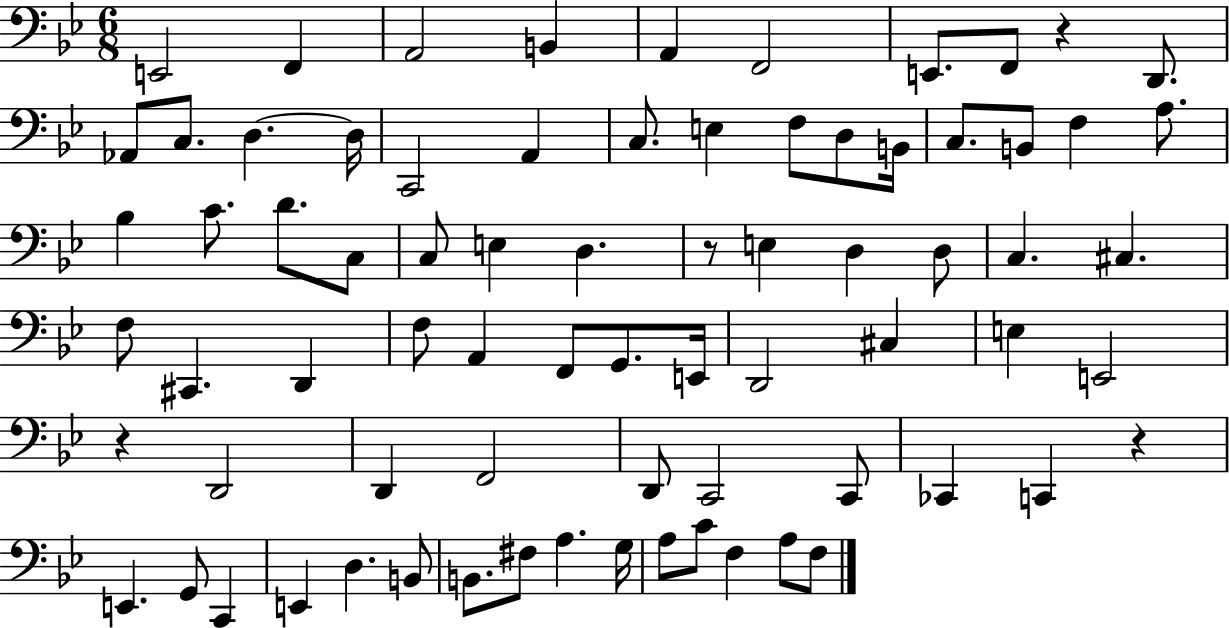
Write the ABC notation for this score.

X:1
T:
M:6/8
L:1/8
K:Bb clef=bass
=E,,4 F,,2 | A,,4 =B,,2 | A,,2 F,,4 | =E,,3/2 F,, z2 D,,3/2 |
_A,, C,3/2 D,3- D,/2 | C,,4 A,,2 | C,3/2 =E,2 F, D, =B,,/2 | C,3/2 =B,, F,2 A,3/2 |
B,2 C3/2 D3/2 C, | C, =E,2 D,3 | z =E,2 D,2 D, | C,3 ^C,3 |
F, ^C,,3 D,,2 | F, A,,2 F,, G,,3/2 =E,,/2 | D,,4 ^C,2 | =E,2 =E,,4 |
z2 D,,4 | D,,2 F,,4 | D,, C,,4 C,, | _C,,2 =C,,2 z2 |
=E,,3 G,, C,,2 | =E,,2 D,3 =B,, | =B,,3/2 ^F, A,3 G,/2 | A, C F,2 A, F, |]